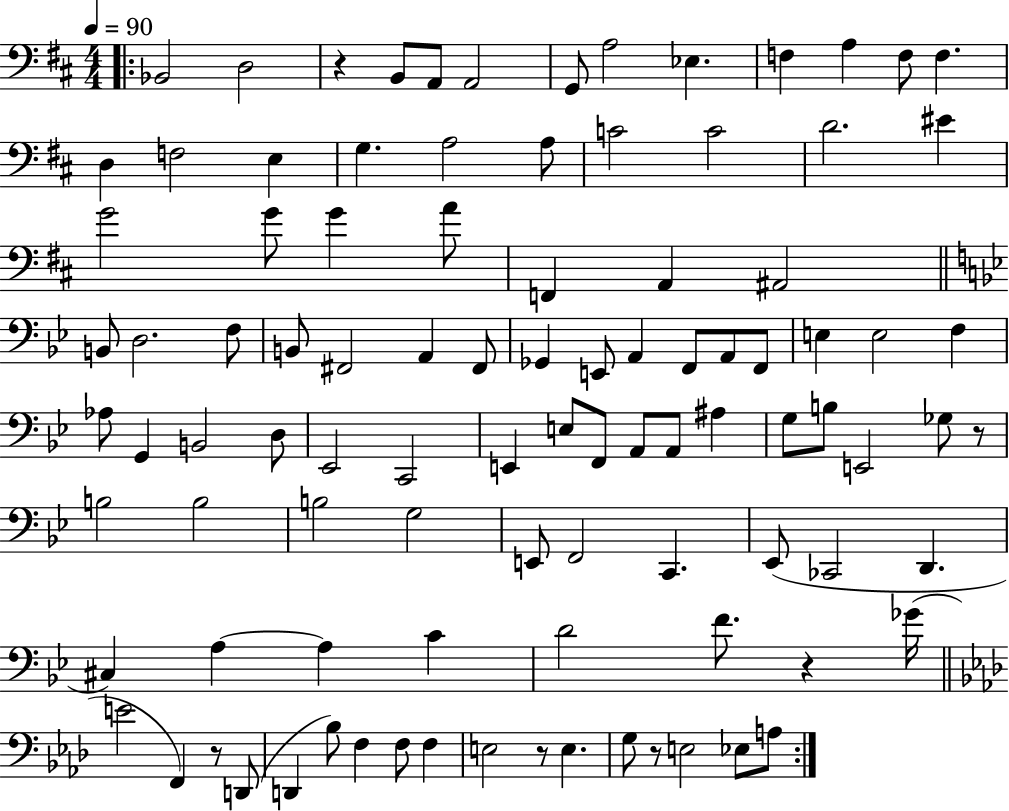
Bb2/h D3/h R/q B2/e A2/e A2/h G2/e A3/h Eb3/q. F3/q A3/q F3/e F3/q. D3/q F3/h E3/q G3/q. A3/h A3/e C4/h C4/h D4/h. E#4/q G4/h G4/e G4/q A4/e F2/q A2/q A#2/h B2/e D3/h. F3/e B2/e F#2/h A2/q F#2/e Gb2/q E2/e A2/q F2/e A2/e F2/e E3/q E3/h F3/q Ab3/e G2/q B2/h D3/e Eb2/h C2/h E2/q E3/e F2/e A2/e A2/e A#3/q G3/e B3/e E2/h Gb3/e R/e B3/h B3/h B3/h G3/h E2/e F2/h C2/q. Eb2/e Cb2/h D2/q. C#3/q A3/q A3/q C4/q D4/h F4/e. R/q Gb4/s E4/h F2/q R/e D2/e D2/q Bb3/e F3/q F3/e F3/q E3/h R/e E3/q. G3/e R/e E3/h Eb3/e A3/e